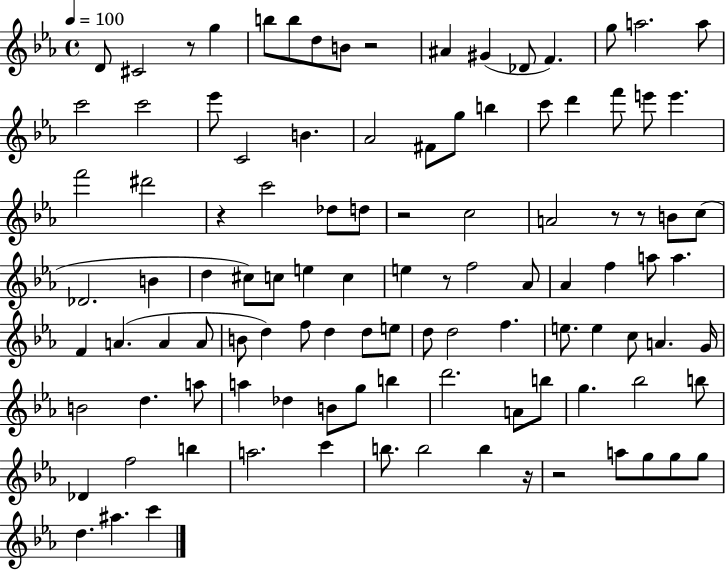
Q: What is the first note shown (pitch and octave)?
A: D4